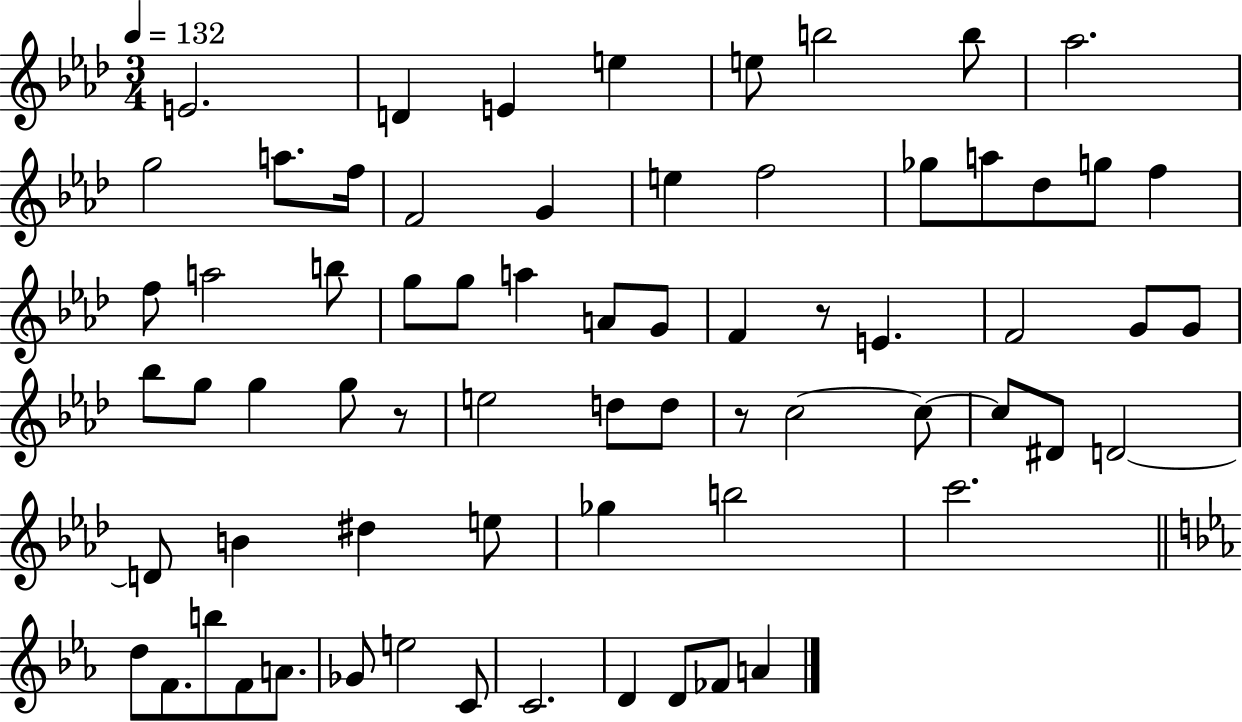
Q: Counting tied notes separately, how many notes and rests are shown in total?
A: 68